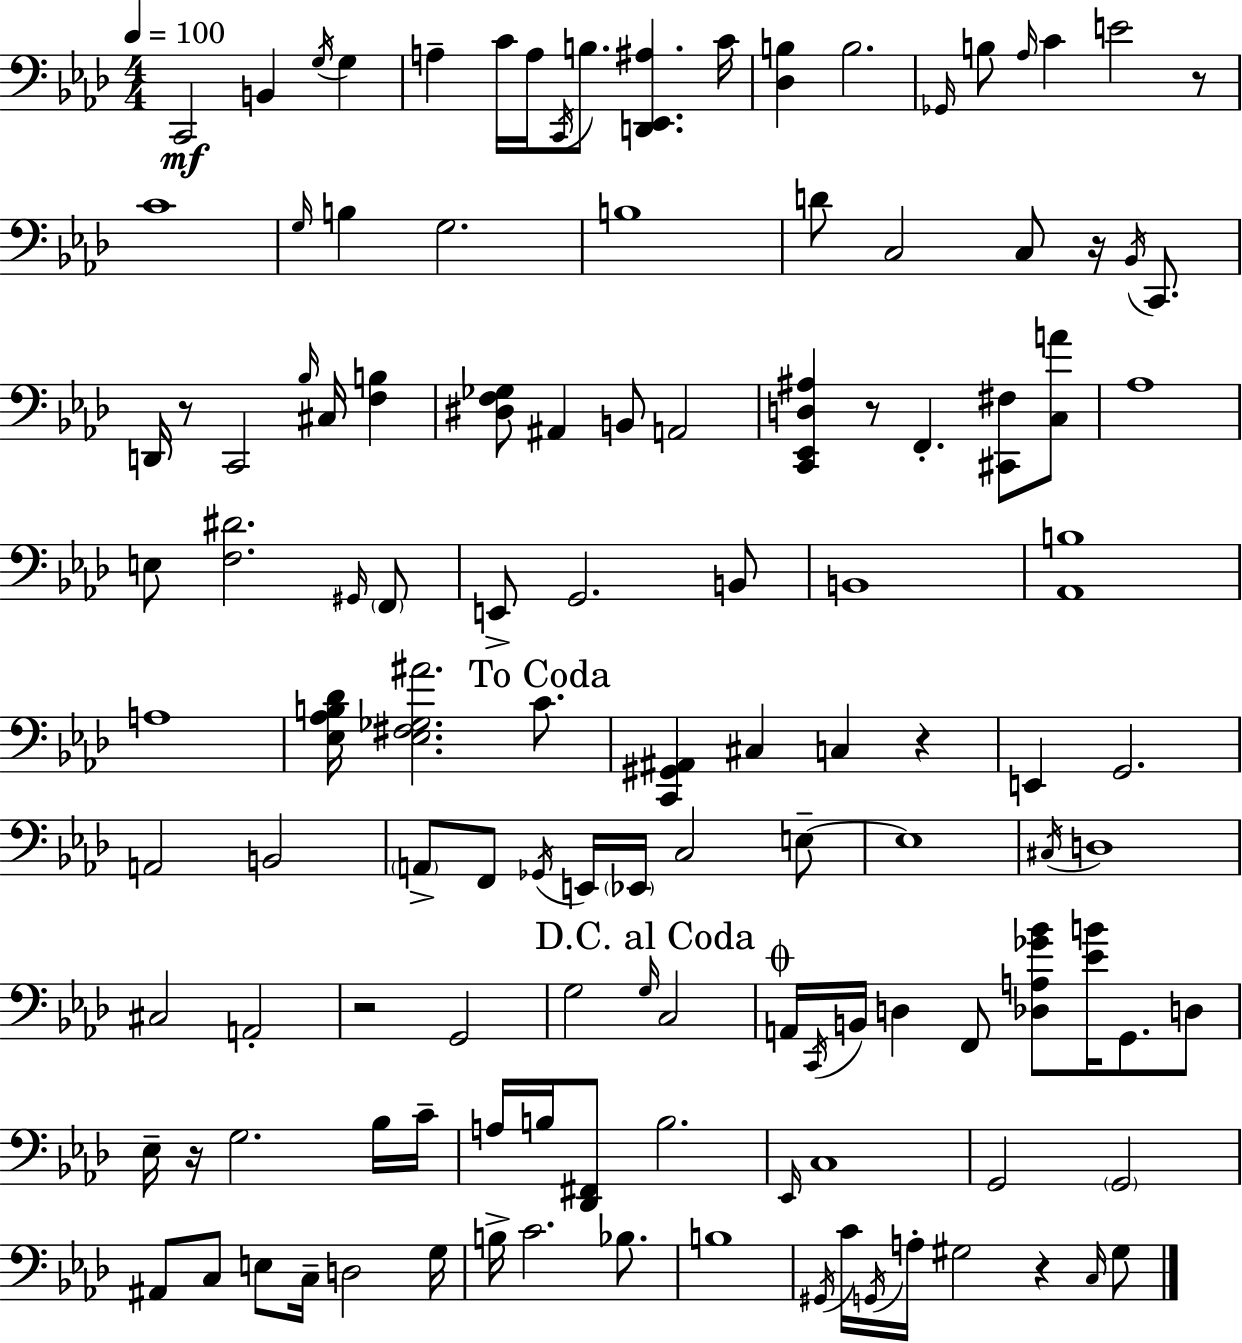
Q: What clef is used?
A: bass